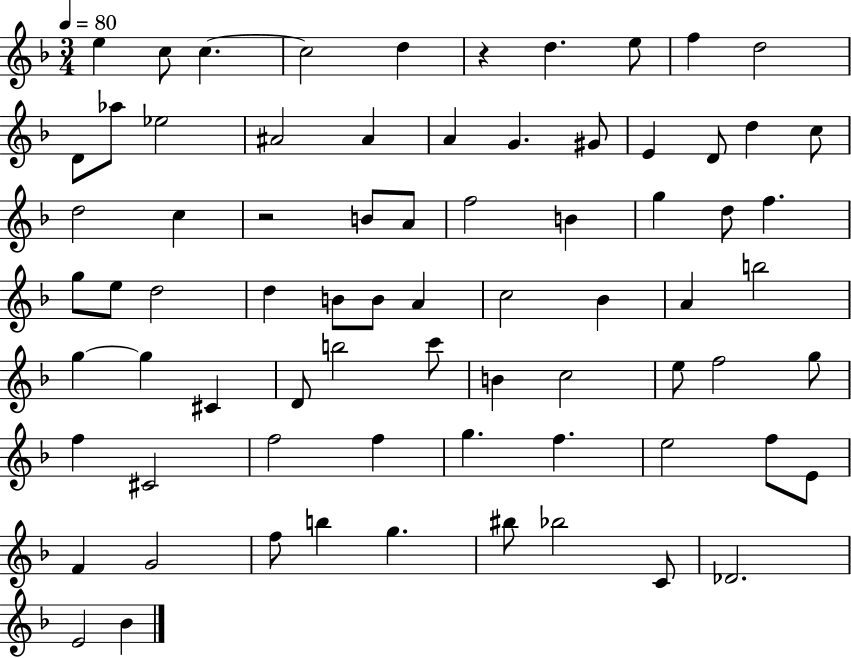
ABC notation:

X:1
T:
M:3/4
L:1/8
Q:1/4=80
K:F
e2 c c3- | c4 d2 | z2 d3 e | f2 d4 |
D _a _e4 | ^A4 ^A2 | A2 G3 ^G | E2 D d2 c |
d4 c2 | z4 =B A | f4 =B2 | g2 d f3 |
g e d4 | d2 =B =B A2 | c4 B2 | A2 =b4 |
g2- g2 ^C2 | D =b4 c' | =B2 c4 | e f4 g |
f2 ^C4 | f4 f2 | g3 f3 | e4 f E |
F2 G4 | f =b2 g3 | ^b _b4 C | _D6 |
E4 B2 |]